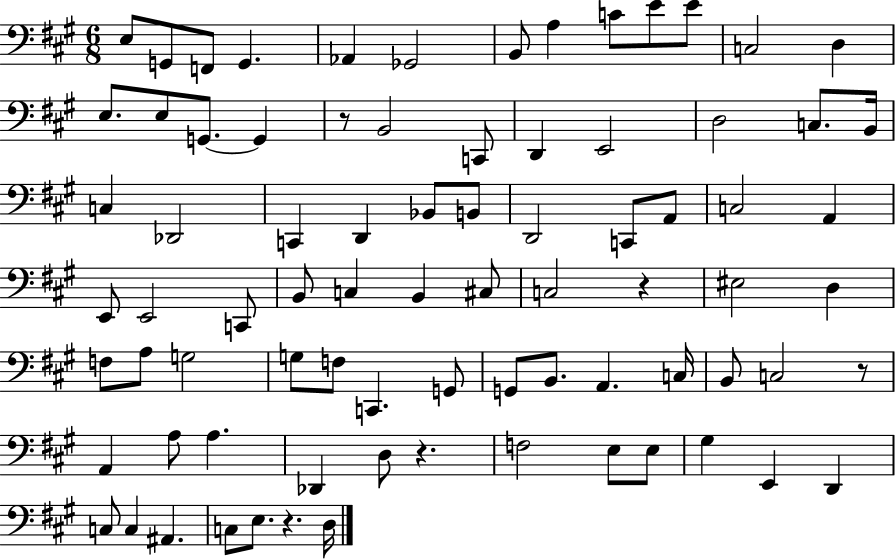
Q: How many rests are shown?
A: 5